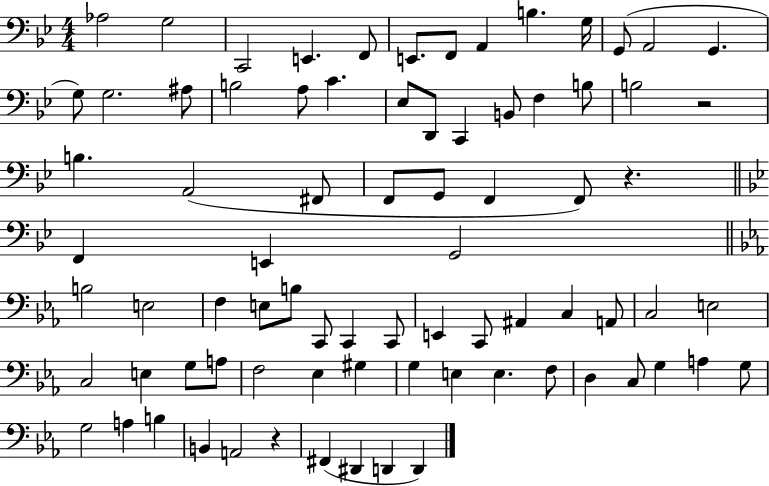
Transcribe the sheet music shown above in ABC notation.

X:1
T:
M:4/4
L:1/8
K:Bb clef=bass
_A,4 G,4 | C,,4 =E,,3 F,, | =E,,3/2 F,, A,,2 =B,3 G,/2 | (G,, A,,4 G,,3 |
G,) G,6 ^A, | =B,4 A, C3 | E, D,, C,,2 =B,, F,2 =B, | =B,4 z4 |
=B,3 (A,,4 ^F,, | F,, G,, F,,2 F,,) z3 ||
K:Bb clef=bass
F,,2 =E,,2 G,,4 ||
K:Cm clef=bass
=B,4 =E,4 | F,2 =E, =B, C,, C,,2 C,, | =E,,2 C,, ^A,,2 C,2 =A,, | C,4 =E,4 |
C,4 =E,2 G, =A, | F,4 E,2 ^G,2 | G,2 =E,2 =E,3 F, | D,2 C, G,2 =A,2 G, |
G,4 =A,2 =B,2 | =B,,2 =A,,4 z2 | (^F,,2 ^D,,2 =D,,2 =D,,2) |]